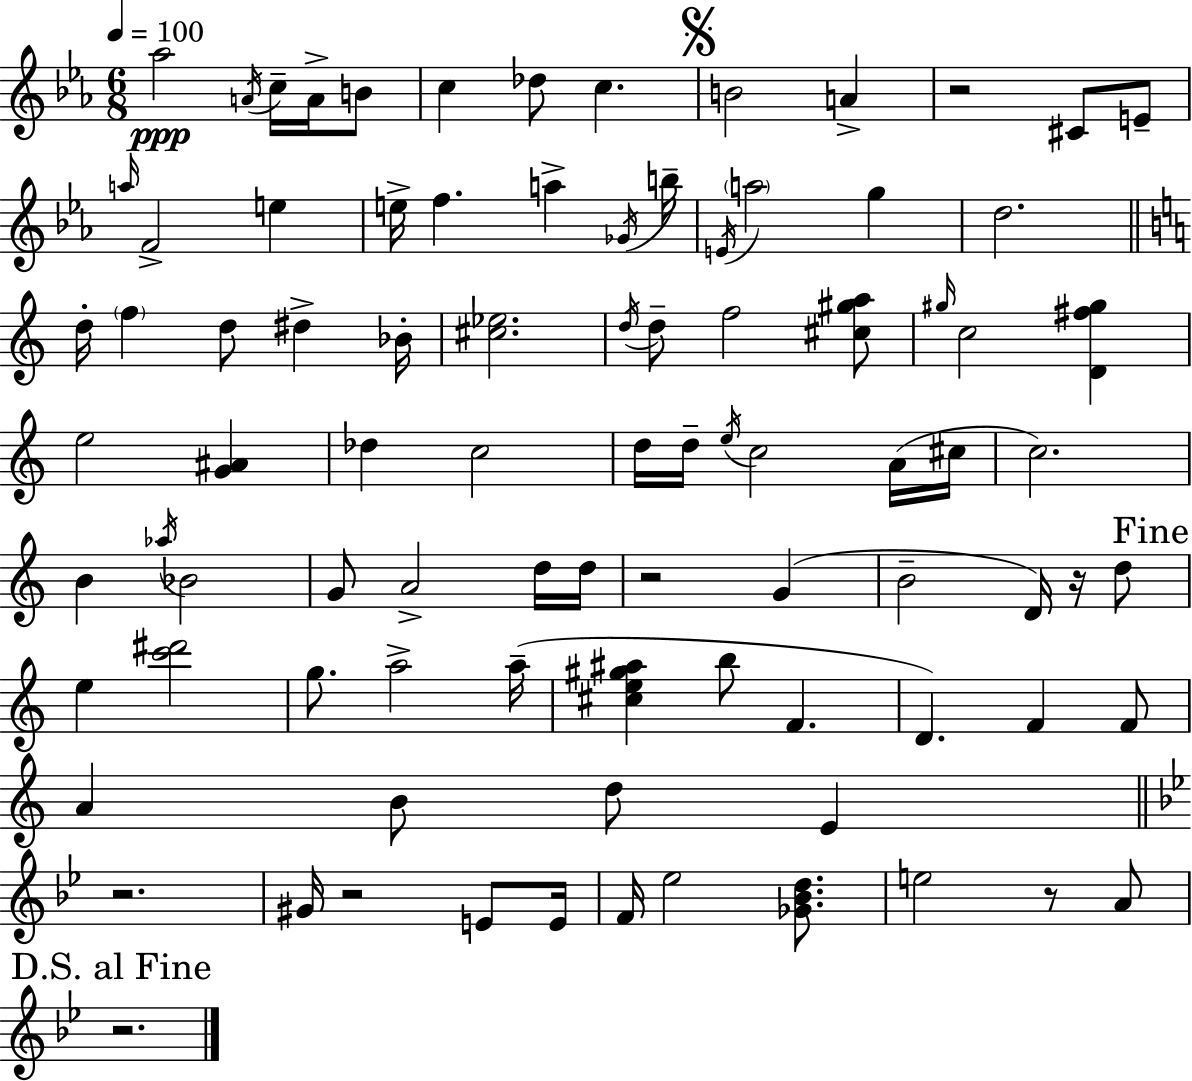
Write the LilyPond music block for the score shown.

{
  \clef treble
  \numericTimeSignature
  \time 6/8
  \key ees \major
  \tempo 4 = 100
  aes''2\ppp \acciaccatura { a'16 } c''16-- a'16-> b'8 | c''4 des''8 c''4. | \mark \markup { \musicglyph "scripts.segno" } b'2 a'4-> | r2 cis'8 e'8-- | \break \grace { a''16 } f'2-> e''4 | e''16-> f''4. a''4-> \acciaccatura { ges'16 } b''16-- | \acciaccatura { e'16 } \parenthesize a''2 g''4 | d''2. | \break \bar "||" \break \key a \minor d''16-. \parenthesize f''4 d''8 dis''4-> bes'16-. | <cis'' ees''>2. | \acciaccatura { d''16 } d''8-- f''2 <cis'' gis'' a''>8 | \grace { gis''16 } c''2 <d' fis'' gis''>4 | \break e''2 <g' ais'>4 | des''4 c''2 | d''16 d''16-- \acciaccatura { e''16 } c''2 a'16( cis''16 | c''2.) | \break b'4 \acciaccatura { aes''16 } bes'2 | g'8 a'2-> d''16 d''16 | r2 g'4( | b'2-- d'16) r16 d''8 | \break \once \override Score.RehearsalMark.break-visibility = #begin-of-line-invisible \once \override Score.RehearsalMark.self-alignment-X = #RIGHT \mark "Fine" e''4 <c''' dis'''>2 | g''8. a''2-> a''16--( | <cis'' e'' gis'' ais''>4 b''8 f'4. | d'4.) f'4 f'8 | \break a'4 b'8 d''8 e'4 | \bar "||" \break \key bes \major r2. | gis'16 r2 e'8 e'16 | f'16 ees''2 <ges' bes' d''>8. | e''2 r8 a'8 | \break r2. | \once \override Score.RehearsalMark.break-visibility = #begin-of-line-invisible \once \override Score.RehearsalMark.self-alignment-X = #RIGHT \mark "D.S. al Fine" \bar "|."
}